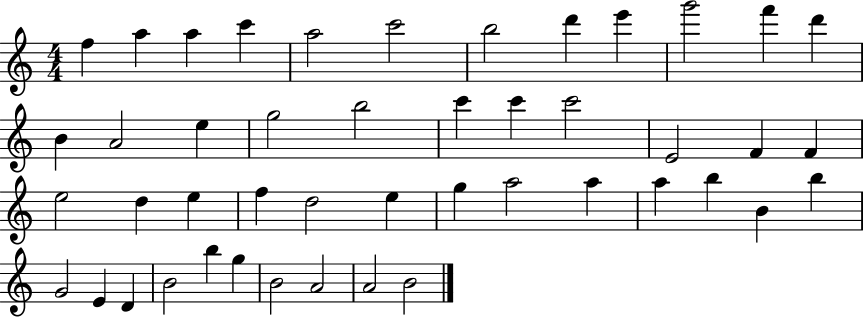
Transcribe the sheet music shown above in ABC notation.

X:1
T:
M:4/4
L:1/8
K:C
f2 a2 a2 c'2 | a4 c'4 | b4 d'2 e'2 | g'4 f'2 d'2 |
B2 A4 e2 | g4 b4 | c'2 c'2 c'4 | E4 F2 F2 |
e4 d2 e2 | f2 d4 e2 | g2 a4 a2 | a2 b2 B2 b2 |
G4 E2 D2 | B4 b2 g2 | B4 A4 | A4 B4 |]